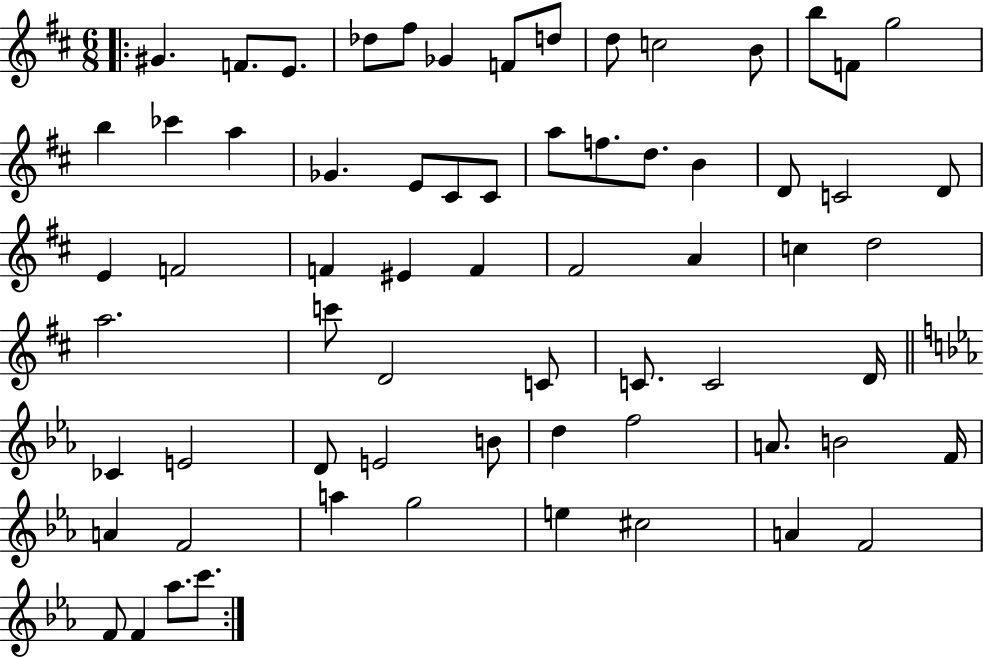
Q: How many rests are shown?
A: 0